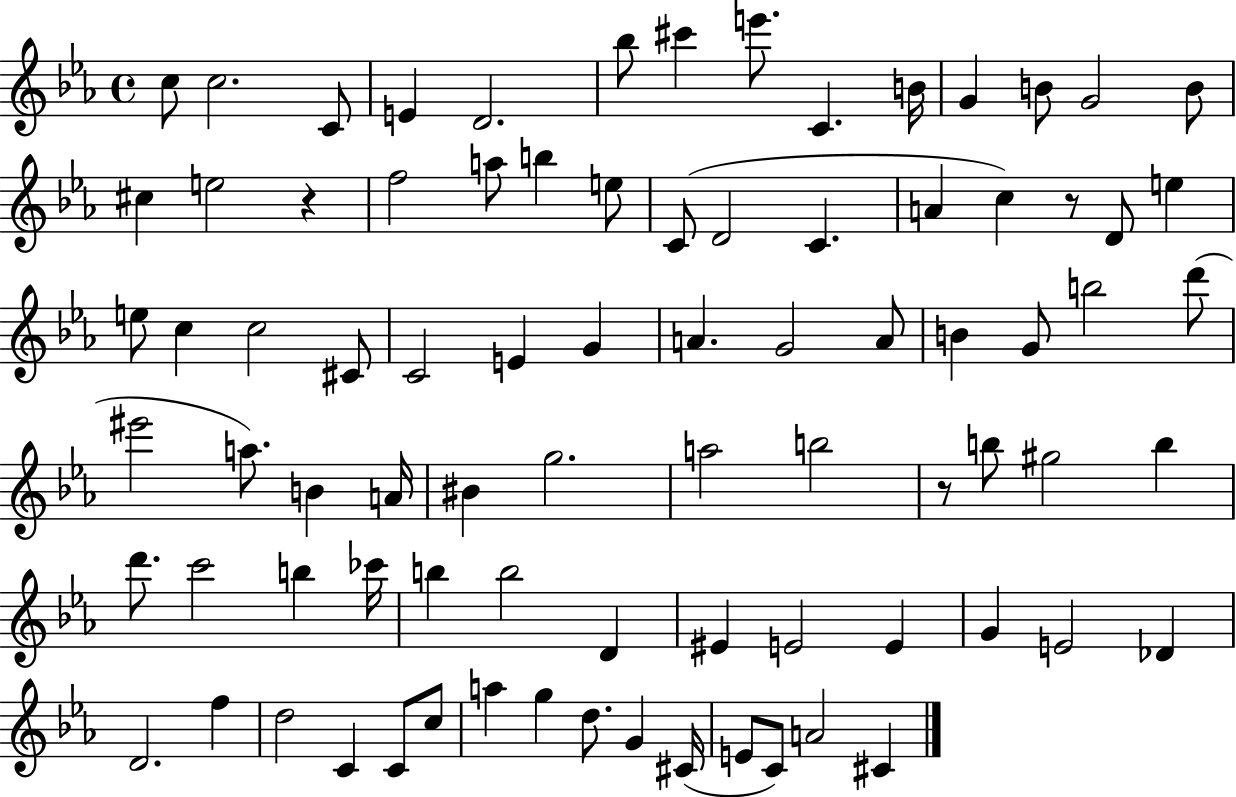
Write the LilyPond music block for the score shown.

{
  \clef treble
  \time 4/4
  \defaultTimeSignature
  \key ees \major
  c''8 c''2. c'8 | e'4 d'2. | bes''8 cis'''4 e'''8. c'4. b'16 | g'4 b'8 g'2 b'8 | \break cis''4 e''2 r4 | f''2 a''8 b''4 e''8 | c'8( d'2 c'4. | a'4 c''4) r8 d'8 e''4 | \break e''8 c''4 c''2 cis'8 | c'2 e'4 g'4 | a'4. g'2 a'8 | b'4 g'8 b''2 d'''8( | \break eis'''2 a''8.) b'4 a'16 | bis'4 g''2. | a''2 b''2 | r8 b''8 gis''2 b''4 | \break d'''8. c'''2 b''4 ces'''16 | b''4 b''2 d'4 | eis'4 e'2 e'4 | g'4 e'2 des'4 | \break d'2. f''4 | d''2 c'4 c'8 c''8 | a''4 g''4 d''8. g'4 cis'16( | e'8 c'8) a'2 cis'4 | \break \bar "|."
}